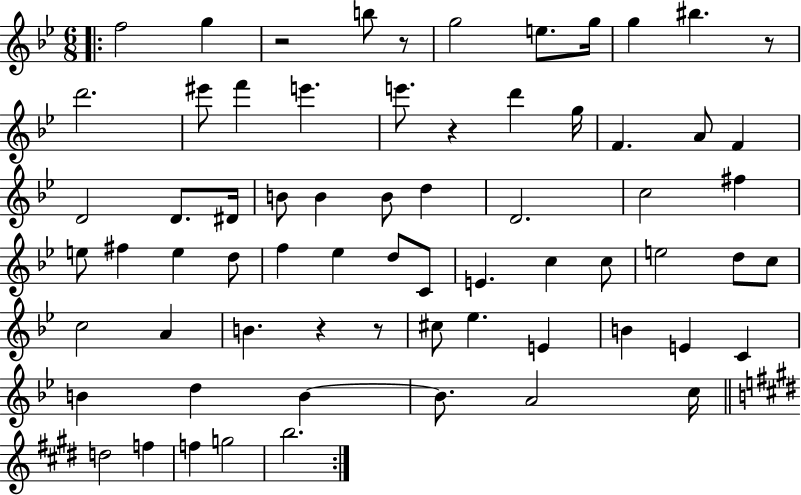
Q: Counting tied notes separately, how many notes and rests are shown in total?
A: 68